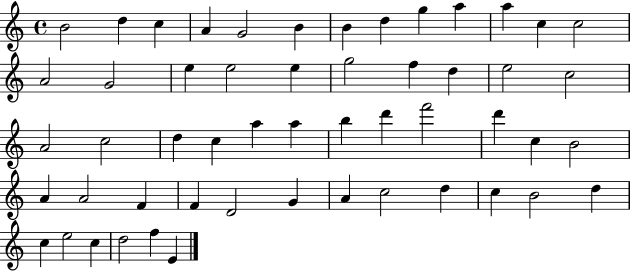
B4/h D5/q C5/q A4/q G4/h B4/q B4/q D5/q G5/q A5/q A5/q C5/q C5/h A4/h G4/h E5/q E5/h E5/q G5/h F5/q D5/q E5/h C5/h A4/h C5/h D5/q C5/q A5/q A5/q B5/q D6/q F6/h D6/q C5/q B4/h A4/q A4/h F4/q F4/q D4/h G4/q A4/q C5/h D5/q C5/q B4/h D5/q C5/q E5/h C5/q D5/h F5/q E4/q